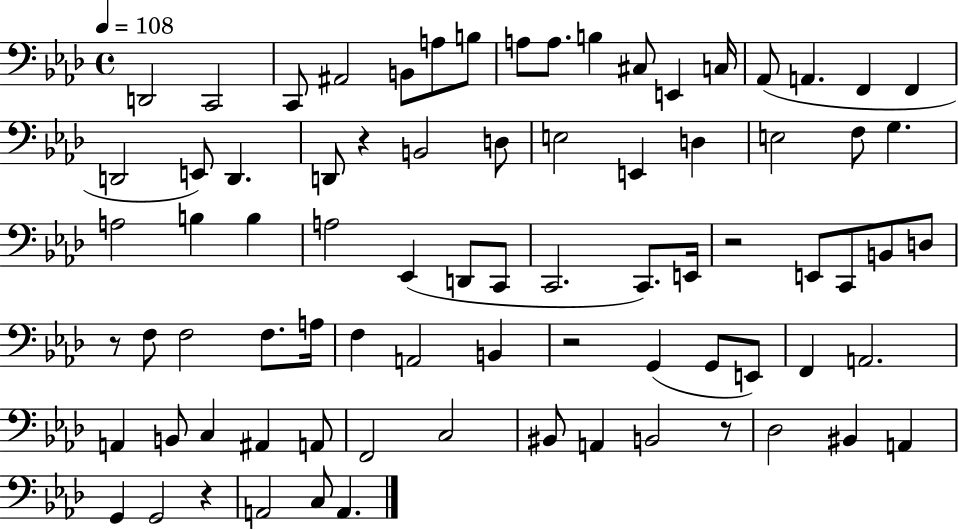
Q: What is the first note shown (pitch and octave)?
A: D2